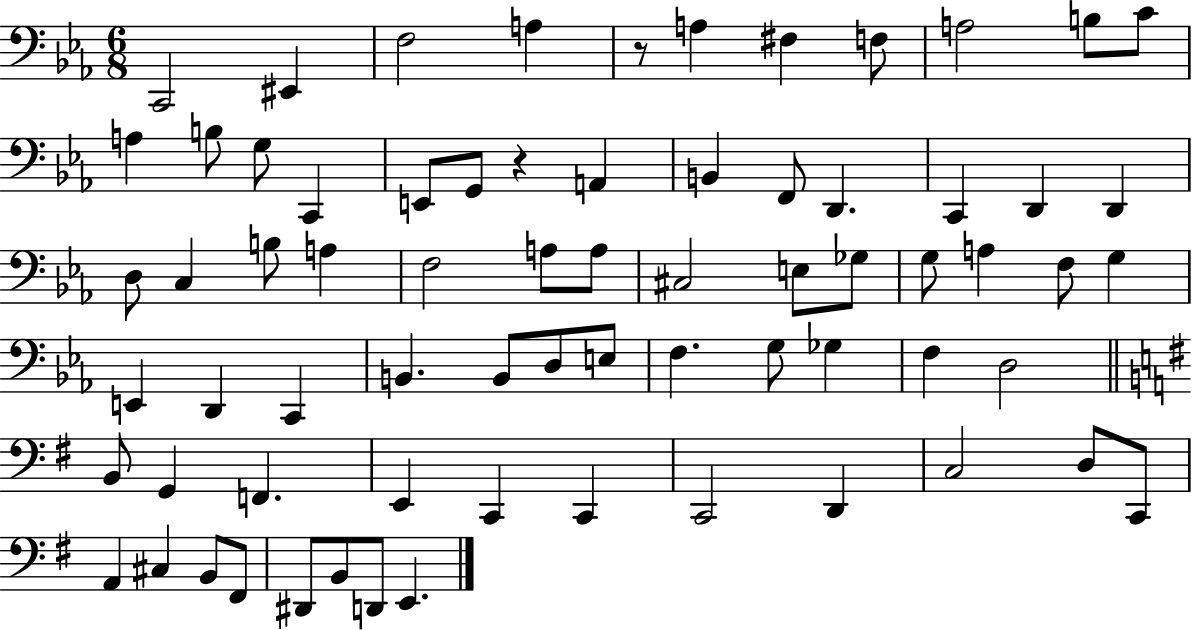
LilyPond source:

{
  \clef bass
  \numericTimeSignature
  \time 6/8
  \key ees \major
  c,2 eis,4 | f2 a4 | r8 a4 fis4 f8 | a2 b8 c'8 | \break a4 b8 g8 c,4 | e,8 g,8 r4 a,4 | b,4 f,8 d,4. | c,4 d,4 d,4 | \break d8 c4 b8 a4 | f2 a8 a8 | cis2 e8 ges8 | g8 a4 f8 g4 | \break e,4 d,4 c,4 | b,4. b,8 d8 e8 | f4. g8 ges4 | f4 d2 | \break \bar "||" \break \key g \major b,8 g,4 f,4. | e,4 c,4 c,4 | c,2 d,4 | c2 d8 c,8 | \break a,4 cis4 b,8 fis,8 | dis,8 b,8 d,8 e,4. | \bar "|."
}